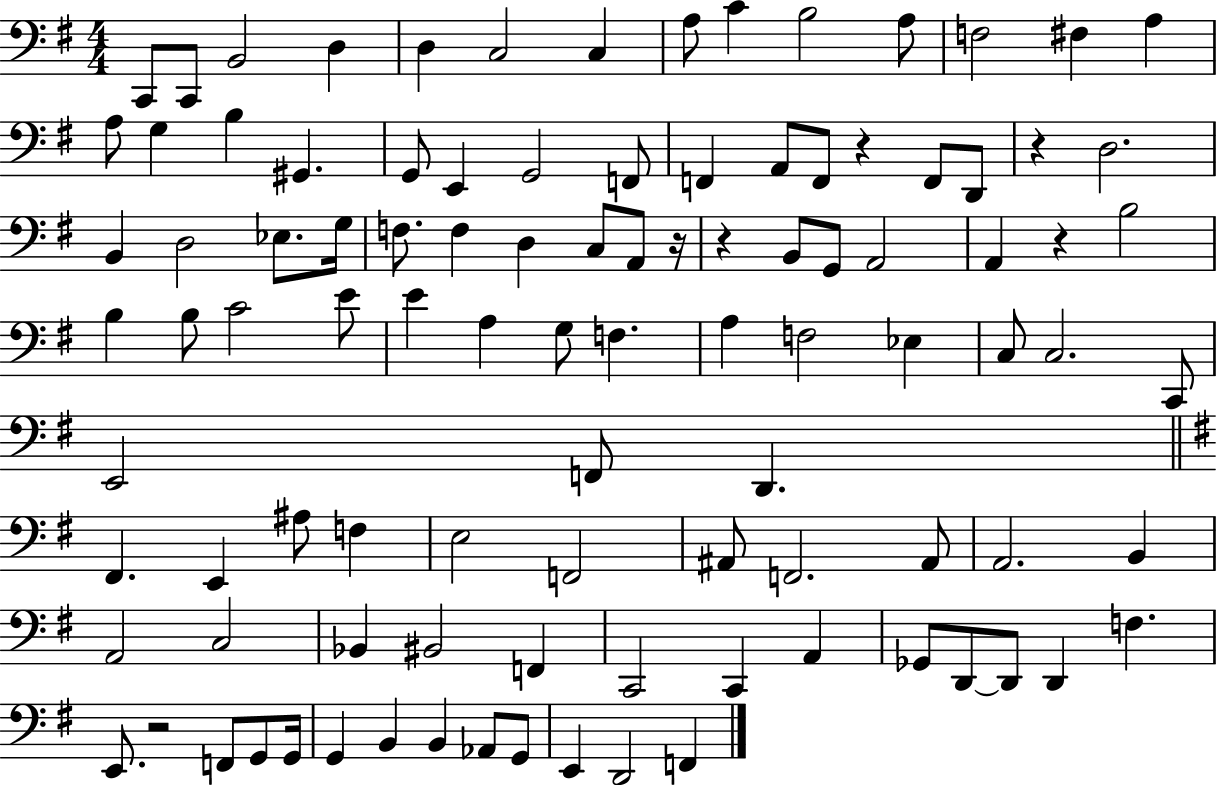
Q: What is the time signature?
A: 4/4